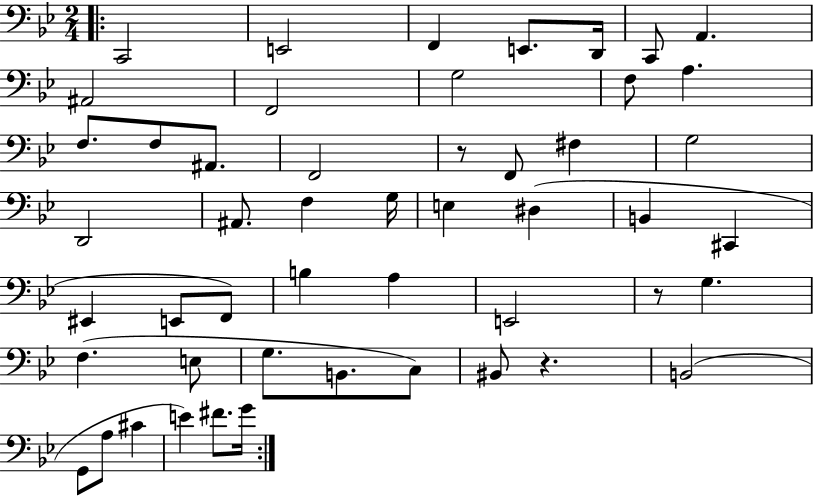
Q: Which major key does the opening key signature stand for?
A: Bb major